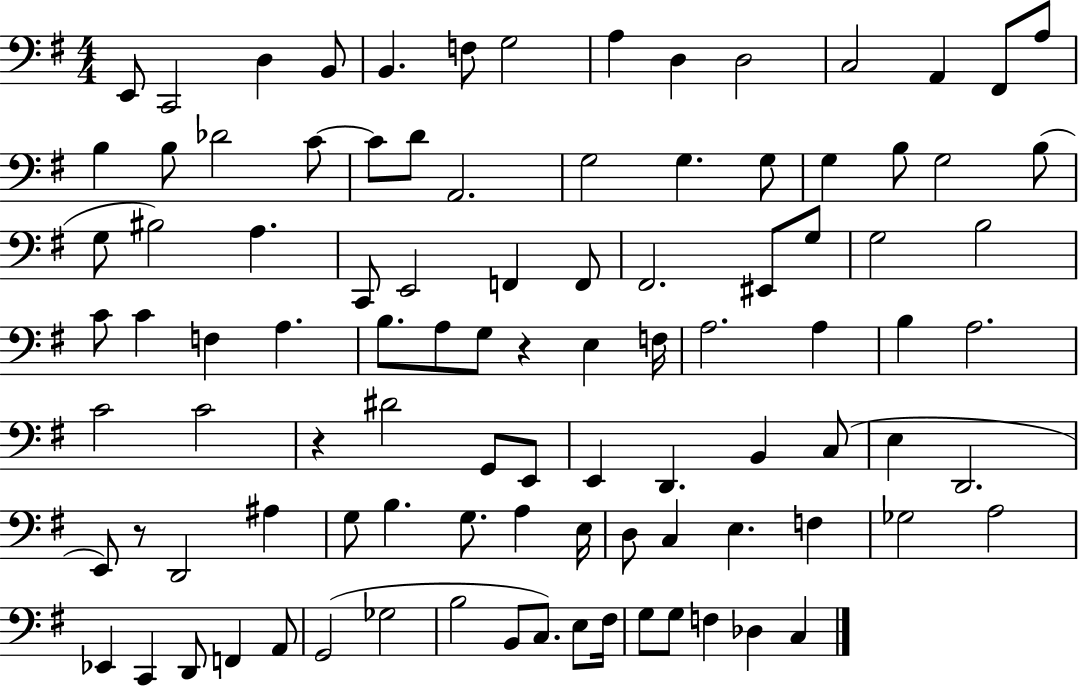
{
  \clef bass
  \numericTimeSignature
  \time 4/4
  \key g \major
  e,8 c,2 d4 b,8 | b,4. f8 g2 | a4 d4 d2 | c2 a,4 fis,8 a8 | \break b4 b8 des'2 c'8~ | c'8 d'8 a,2. | g2 g4. g8 | g4 b8 g2 b8( | \break g8 bis2) a4. | c,8 e,2 f,4 f,8 | fis,2. eis,8 g8 | g2 b2 | \break c'8 c'4 f4 a4. | b8. a8 g8 r4 e4 f16 | a2. a4 | b4 a2. | \break c'2 c'2 | r4 dis'2 g,8 e,8 | e,4 d,4. b,4 c8( | e4 d,2. | \break e,8) r8 d,2 ais4 | g8 b4. g8. a4 e16 | d8 c4 e4. f4 | ges2 a2 | \break ees,4 c,4 d,8 f,4 a,8 | g,2( ges2 | b2 b,8 c8.) e8 fis16 | g8 g8 f4 des4 c4 | \break \bar "|."
}